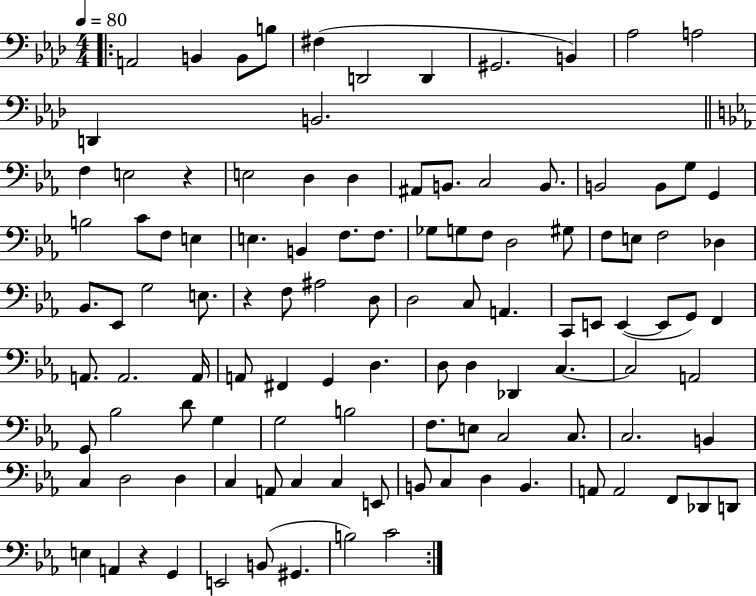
X:1
T:
M:4/4
L:1/8
Q:1/4=80
K:Ab clef=bass
|: =A,,4 =B,,2 =B,, =B, | (^F,2 =D,,4 =D,,2 | ^G,,6 =B,,2) | A,4 =A,4 |
=D,,2 =B,,6 ||
K:Eb clef=bass
F,2 =E,4 z2 | =E,4 D,2 D,2 | ^A,, =B,,3/2 C,4 =B,,3/2 | =B,,4 =B,, G, G,,2 |
=B,4 C F, =E,2 | =E,3 =B,,2 F,3/2 F,3/2 | _G, =G, F, D,4 ^G, | F, =E, F,4 _D,2 |
B,,3/2 E,, G,4 =E,3/2 | z2 F, ^A,4 D, | D,4 C, =A,,3 | C,, =E,, (=E,,2- =E,, G,,) F,,2 |
=A,,3/2 =A,,6 =A,,/2 | =A,, ^F,,2 G,,2 D,3 | D, D,2 _D,,2 C,3- | C,4 =A,,4 |
G,, B,4 D G,2 | G,4 =B,4 | F,3/2 =E, C,4 C,3/2 | C,6 =B,,2 |
C,2 D,4 D,2 | C,2 =A,, C,2 C,2 =E,, | =B,, C,2 D,2 =B,,3 | =A,, =A,,4 F,, _D,, =D,, |
=E,2 =A,,2 z2 G,,2 | =E,,4 (=B,, ^G,,3 | =B,4) C4 :|